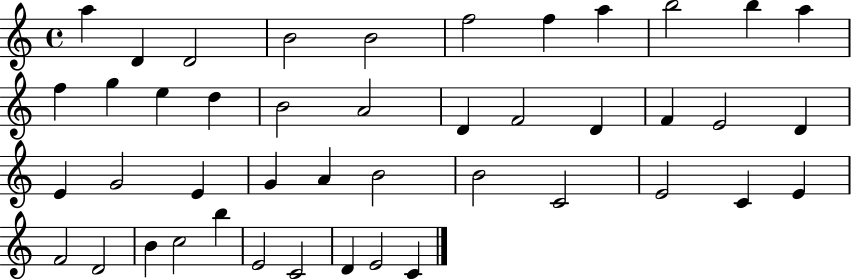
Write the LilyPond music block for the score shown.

{
  \clef treble
  \time 4/4
  \defaultTimeSignature
  \key c \major
  a''4 d'4 d'2 | b'2 b'2 | f''2 f''4 a''4 | b''2 b''4 a''4 | \break f''4 g''4 e''4 d''4 | b'2 a'2 | d'4 f'2 d'4 | f'4 e'2 d'4 | \break e'4 g'2 e'4 | g'4 a'4 b'2 | b'2 c'2 | e'2 c'4 e'4 | \break f'2 d'2 | b'4 c''2 b''4 | e'2 c'2 | d'4 e'2 c'4 | \break \bar "|."
}